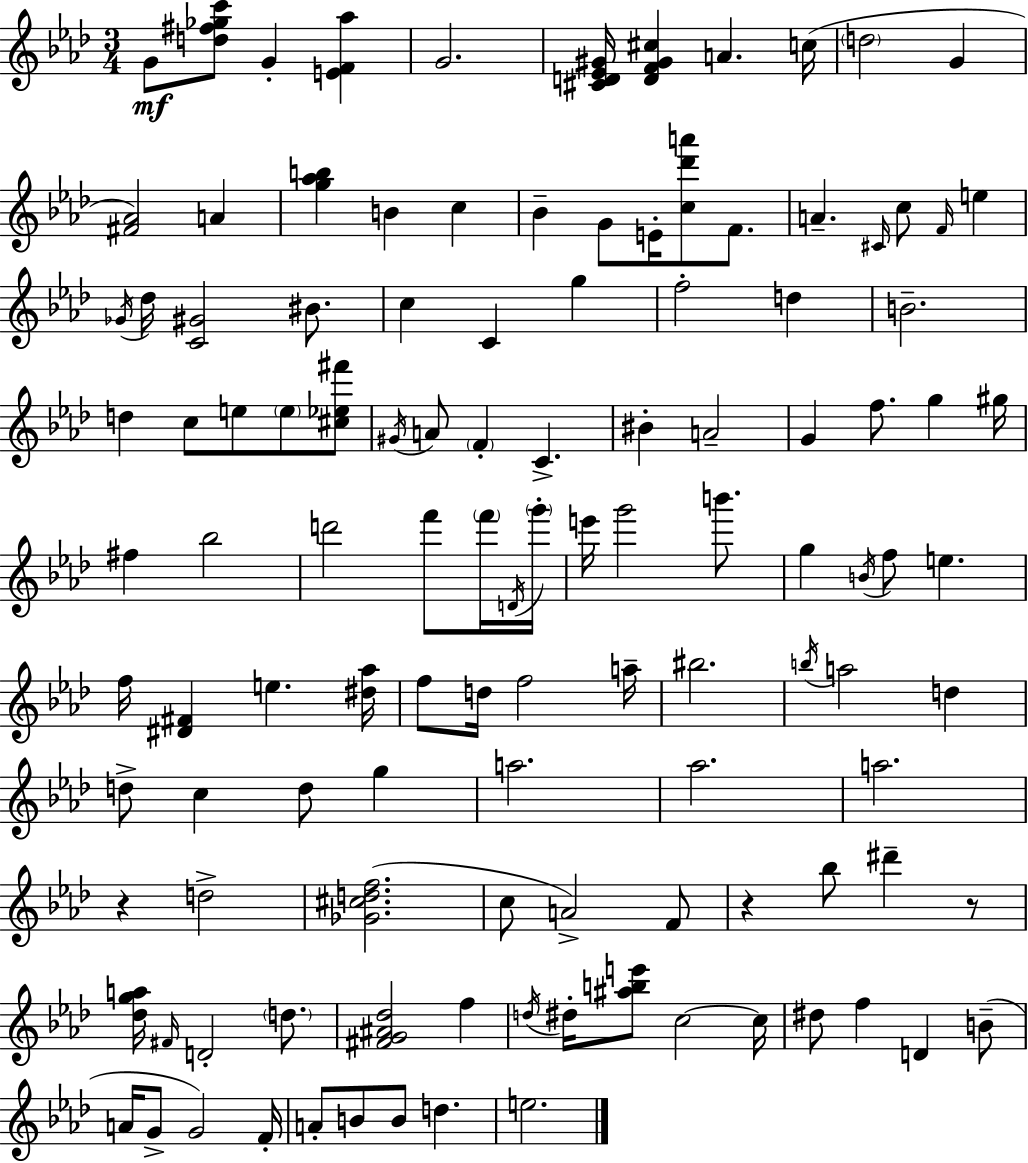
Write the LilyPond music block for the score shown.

{
  \clef treble
  \numericTimeSignature
  \time 3/4
  \key aes \major
  g'8\mf <d'' fis'' ges'' c'''>8 g'4-. <e' f' aes''>4 | g'2. | <cis' d' ees' gis'>16 <d' f' gis' cis''>4 a'4. c''16( | \parenthesize d''2 g'4 | \break <fis' aes'>2) a'4 | <g'' aes'' b''>4 b'4 c''4 | bes'4-- g'8 e'16-. <c'' des''' a'''>8 f'8. | a'4.-- \grace { cis'16 } c''8 \grace { f'16 } e''4 | \break \acciaccatura { ges'16 } des''16 <c' gis'>2 bis'8. | c''4 c'4 g''4 | f''2-. d''4 | b'2.-- | \break d''4 c''8 e''8 \parenthesize e''8 <cis'' ees'' fis'''>8 | \acciaccatura { gis'16 } a'8 \parenthesize f'4-. c'4.-> | bis'4-. a'2-- | g'4 f''8. g''4 gis''16 | \break fis''4 bes''2 | d'''2 f'''8 \parenthesize f'''16 \acciaccatura { d'16 } \parenthesize g'''16-. | e'''16 g'''2 b'''8. | g''4 \acciaccatura { b'16 } f''8 e''4. | \break f''16 <dis' fis'>4 e''4. <dis'' aes''>16 | f''8 d''16 f''2 a''16-- | bis''2. | \acciaccatura { b''16 } a''2 d''4 | \break d''8-> c''4 d''8 g''4 | a''2. | aes''2. | a''2. | \break r4 d''2-> | <ges' cis'' d'' f''>2.( | c''8 a'2->) f'8 | r4 bes''8 dis'''4-- r8 | \break <des'' g'' a''>16 \grace { fis'16 } d'2-. \parenthesize d''8. | <fis' g' ais' des''>2 f''4 | \acciaccatura { d''16 } dis''16-. <ais'' b'' e'''>8 c''2~ c''16 | dis''8 f''4 d'4 b'8--( | \break a'16 g'8-> g'2) f'16-. | a'8-. b'8 b'8 d''4. | e''2. | \bar "|."
}